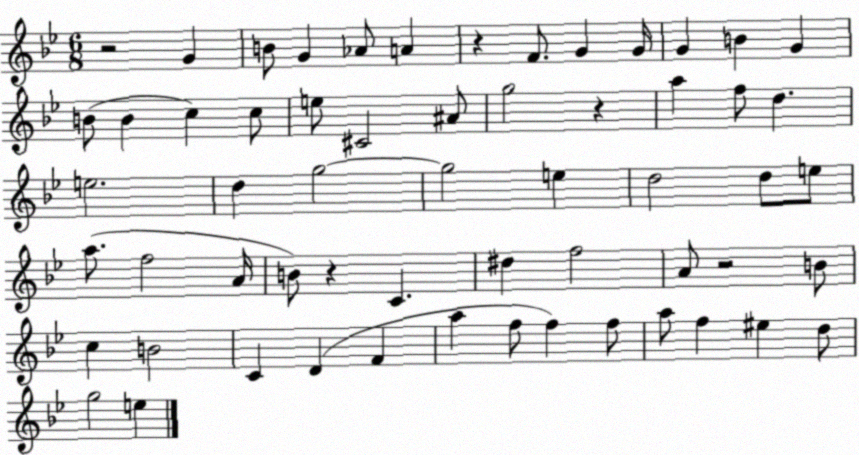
X:1
T:
M:6/8
L:1/8
K:Bb
z4 G2 | =B G2 _A =A2 | z2 F3/2 G2 G/2 | G2 =B2 G2 |
(=B =B2 c2) c | =e ^C4 ^A | g4 z2 | a2 f d3 |
=e6 | d2 g4- | g4 =e2 | d4 d =e |
(a3/2 f4 A/2 | =B) z2 C3 | ^d2 f4 | A z4 =B |
c2 =B4 | C2 (D2 F2 | a2 f f2) f | a f2 ^e2 d |
g4 =e2 |]